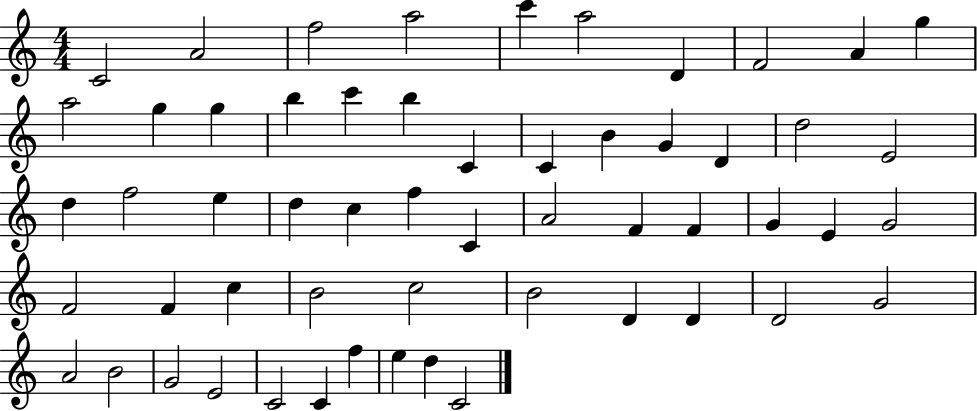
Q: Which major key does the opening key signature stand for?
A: C major